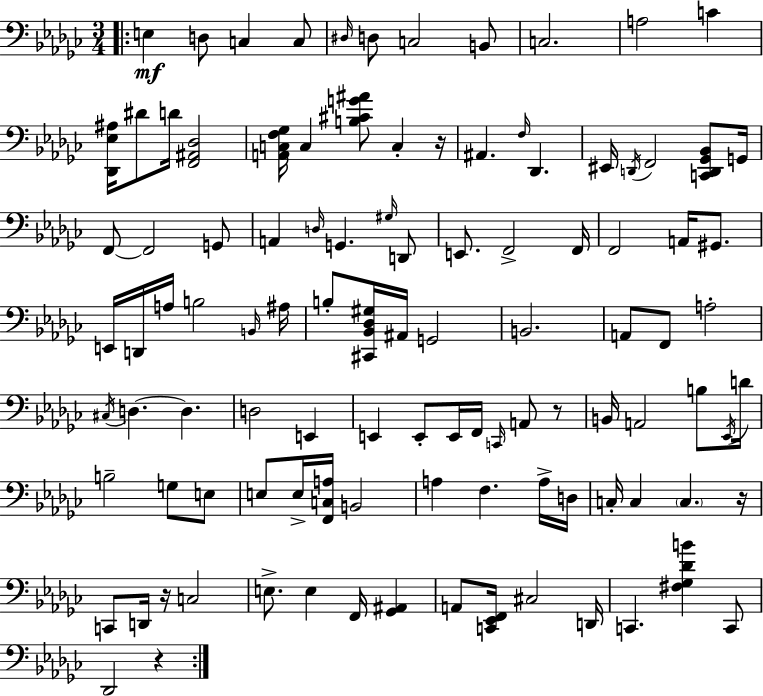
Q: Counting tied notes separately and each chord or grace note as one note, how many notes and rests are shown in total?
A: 105